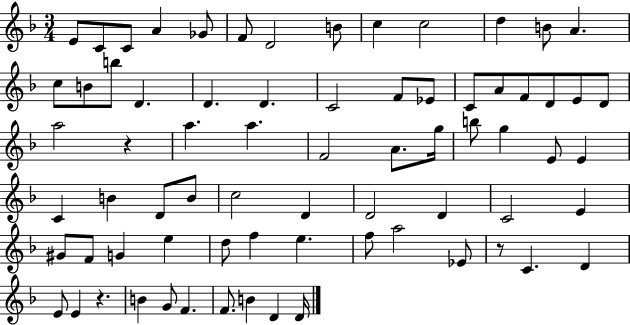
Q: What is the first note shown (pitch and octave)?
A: E4